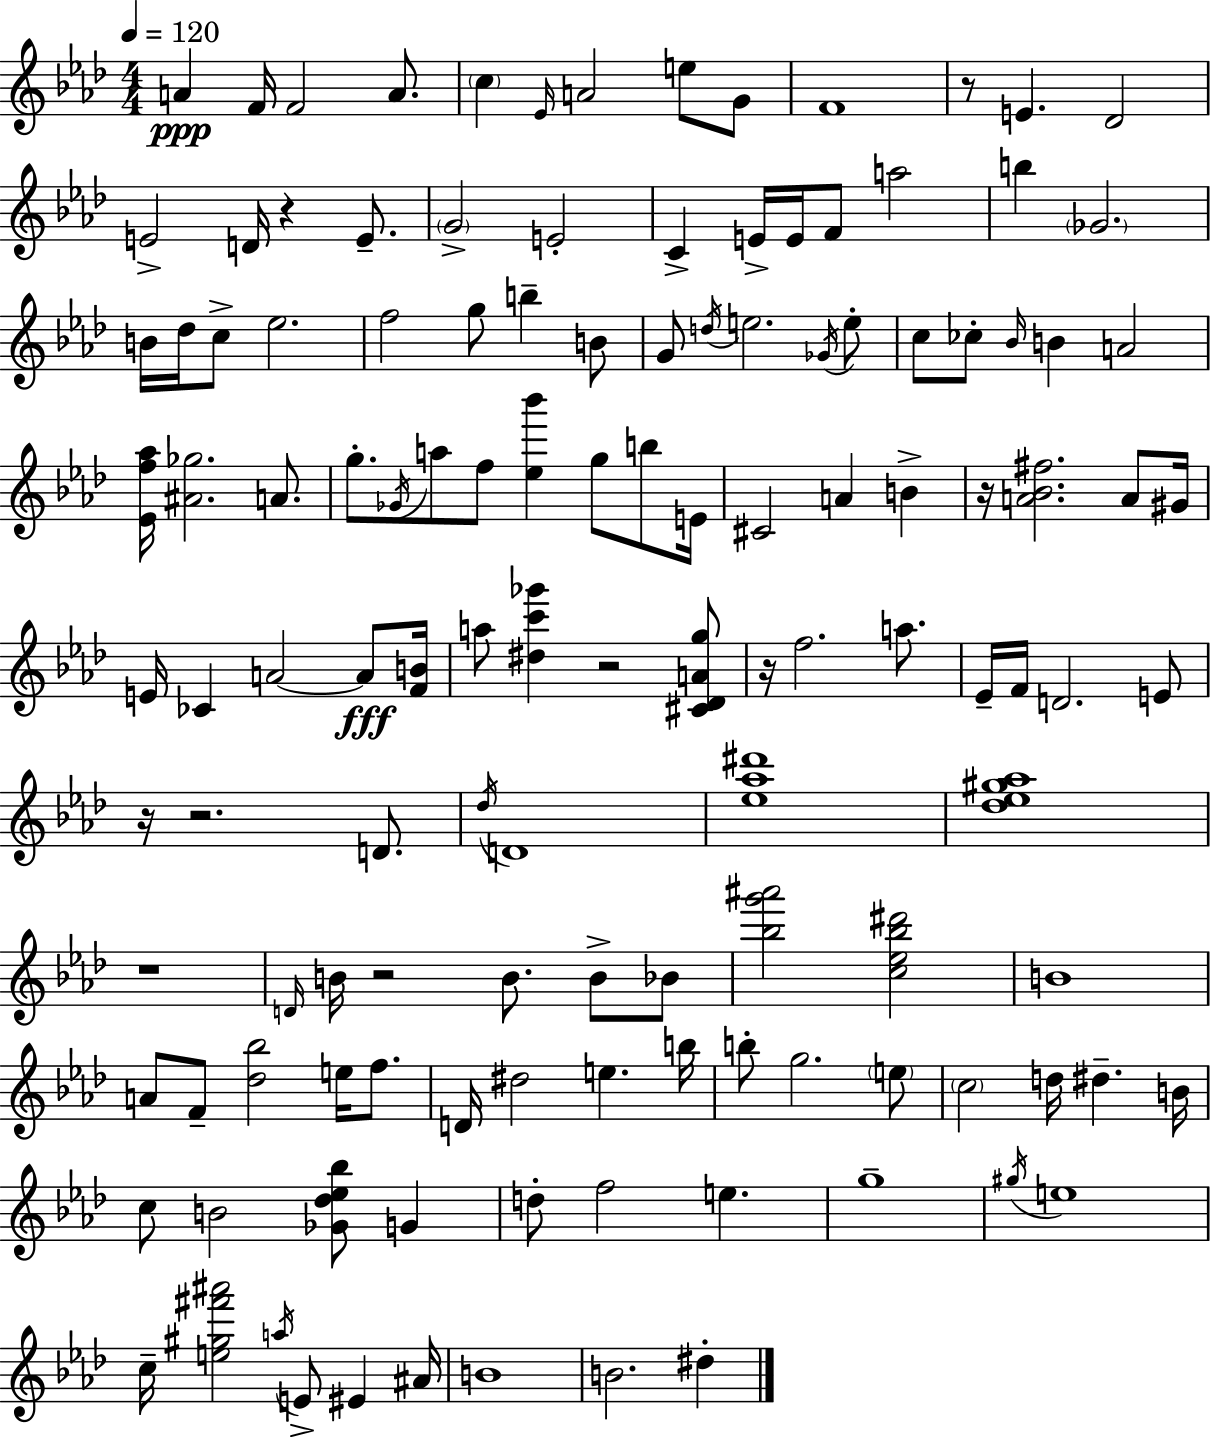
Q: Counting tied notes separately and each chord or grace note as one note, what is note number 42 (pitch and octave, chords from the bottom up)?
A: A4